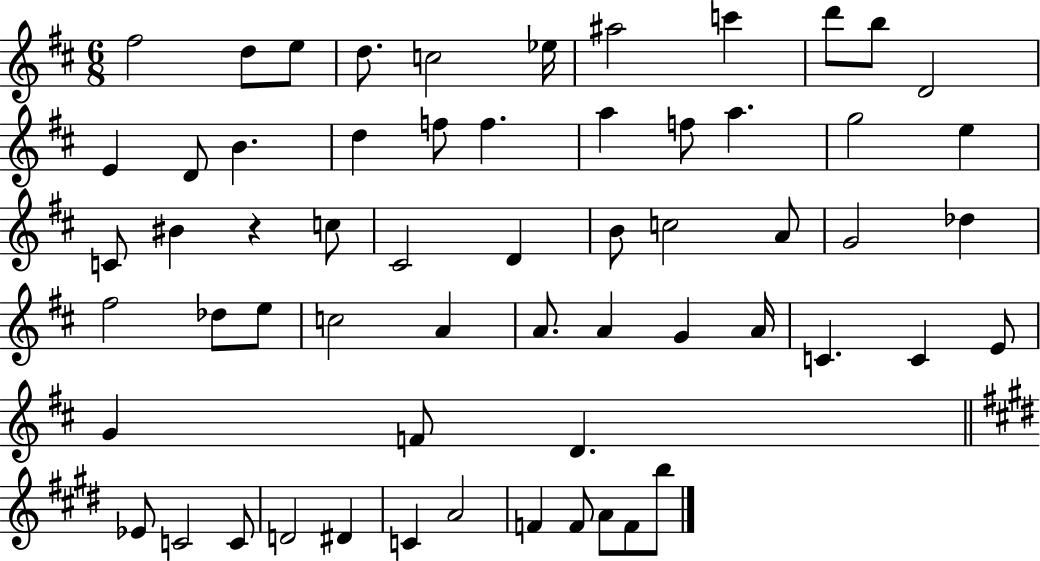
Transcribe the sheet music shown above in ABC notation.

X:1
T:
M:6/8
L:1/8
K:D
f4 d e | d3/2 =c4 _e/2 | ^a4 =c'2 | d' b D4 |
E2 D B3 | d2 =f =f3 | a2 =f a3 | g4 e2 |
=C ^B2 z2 =c | C4 D2 | B =c4 A | G4 _d2 |
f4 _d e | =c4 A2 | A3/2 A2 G2 A/2 | =C3 =C2 E |
G2 =F D3 ||
K:E
_E =C4 =C | =D4 ^D2 | =C2 A4 | =F2 =F A =F b |]